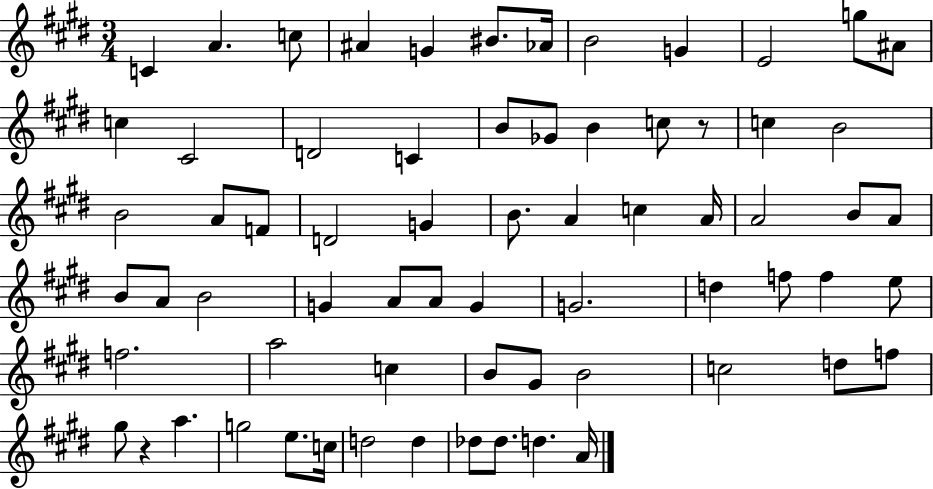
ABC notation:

X:1
T:
M:3/4
L:1/8
K:E
=C2 A3 =c | ^A2 =G2 ^B3/2 _A/2 | B4 =G2 | E4 =g ^A |
=c2 ^C4 | =D4 =C2 | B _G B2 =c z | =c2 B4 |
B4 A =F | =D4 =G2 | B3/2 A2 =c2 A/2 | A4 B A |
B A B4 | =G2 A A =G2 | =G6 | =d2 =f =f2 e |
=f6 | a4 =c2 | B G B4 | =c4 =d =f |
g z2 a3 | =g4 e3/2 =c/2 | =d4 =d2 | _d _d3/2 =d3 A/2 |]